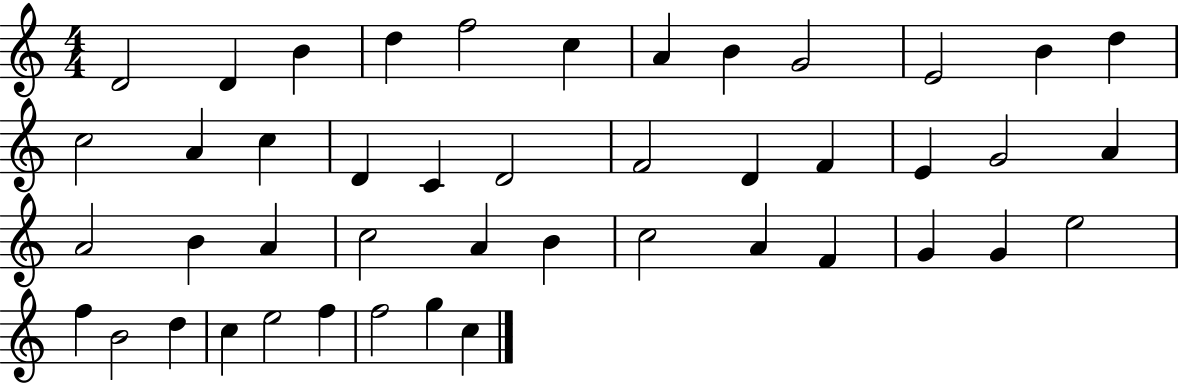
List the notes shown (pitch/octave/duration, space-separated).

D4/h D4/q B4/q D5/q F5/h C5/q A4/q B4/q G4/h E4/h B4/q D5/q C5/h A4/q C5/q D4/q C4/q D4/h F4/h D4/q F4/q E4/q G4/h A4/q A4/h B4/q A4/q C5/h A4/q B4/q C5/h A4/q F4/q G4/q G4/q E5/h F5/q B4/h D5/q C5/q E5/h F5/q F5/h G5/q C5/q